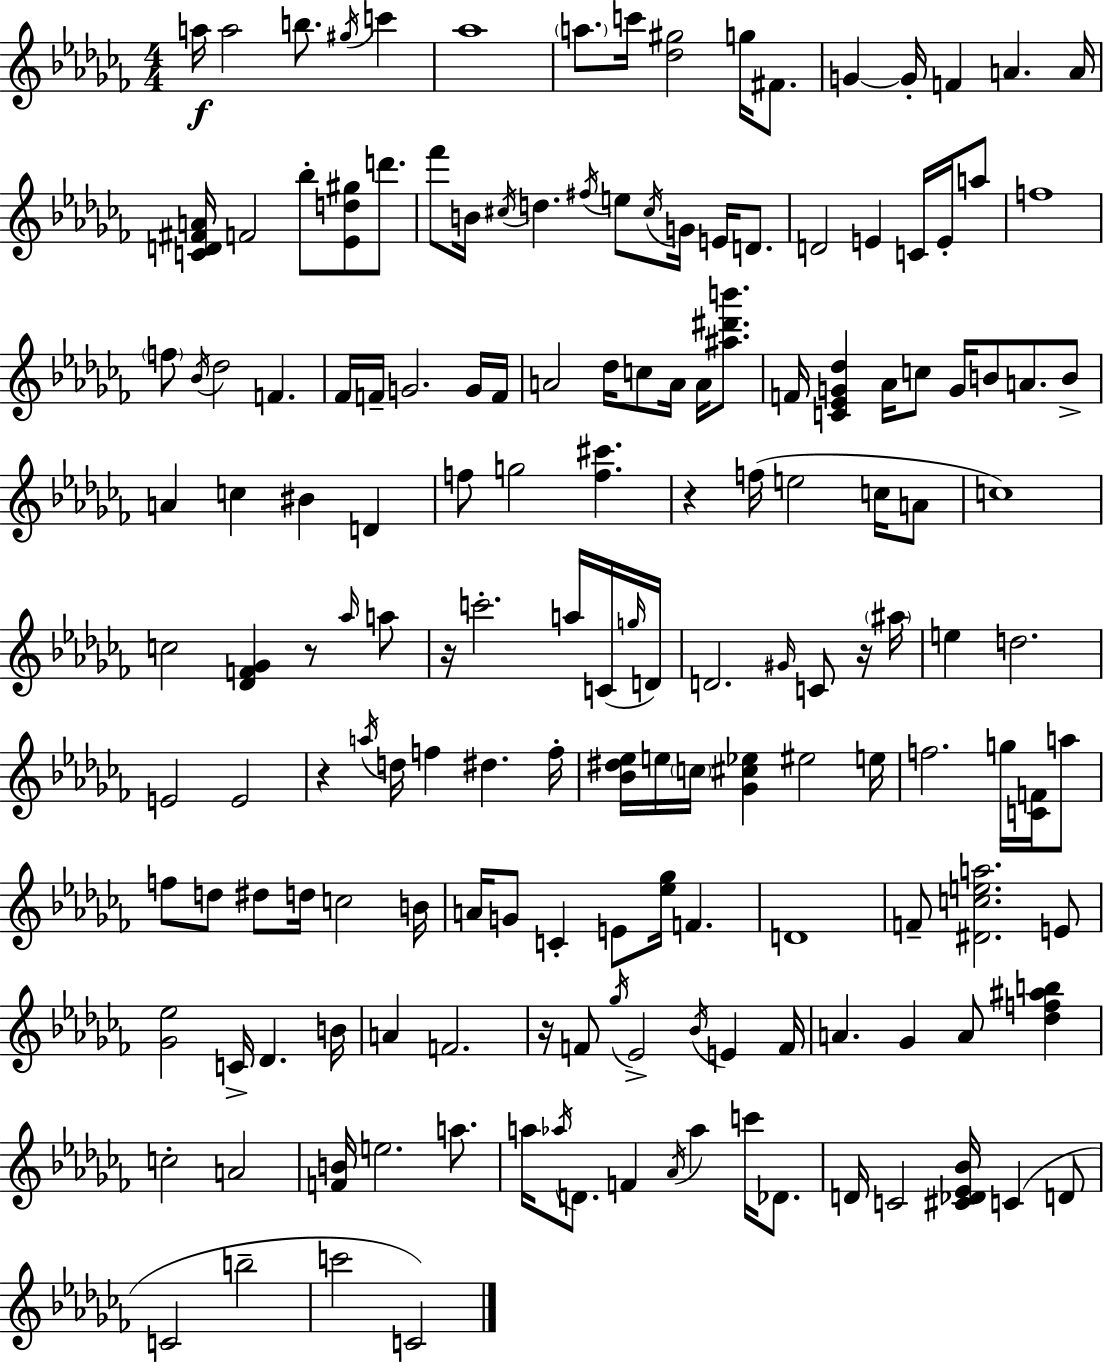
A5/s A5/h B5/e. {G#5/s} C6/q Ab5/w A5/e. C6/s [Db5,G#5]/h G5/s F#4/e. G4/q G4/s F4/q A4/q. A4/s [C4,D4,F#4,A4]/s F4/h Bb5/e [Eb4,D5,G#5]/e D6/e. Fb6/e B4/s {C#5/s} D5/q. {F#5/s} E5/e {C#5/s} G4/s E4/s D4/e. D4/h E4/q C4/s E4/s A5/e F5/w F5/e {Bb4/s} Db5/h F4/q. Fb4/s F4/s G4/h. G4/s F4/s A4/h Db5/s C5/e A4/s A4/s [A#5,D#6,B6]/e. F4/s [C4,Eb4,G4,Db5]/q Ab4/s C5/e G4/s B4/e A4/e. B4/e A4/q C5/q B#4/q D4/q F5/e G5/h [F5,C#6]/q. R/q F5/s E5/h C5/s A4/e C5/w C5/h [Db4,F4,Gb4]/q R/e {Ab5/s} A5/e R/s C6/h. A5/s C4/s {G5/s} D4/s D4/h. {G#4/s} C4/e R/s A#5/s E5/q D5/h. E4/h E4/h R/q {A5/s} D5/s F5/q D#5/q. F5/s [Bb4,D#5,Eb5]/s E5/s C5/s [Gb4,C#5,Eb5]/q E#5/h E5/s F5/h. G5/s [C4,F4]/s A5/e F5/e D5/e D#5/e D5/s C5/h B4/s A4/s G4/e C4/q E4/e [Eb5,Gb5]/s F4/q. D4/w F4/e [D#4,C5,E5,A5]/h. E4/e [Gb4,Eb5]/h C4/s Db4/q. B4/s A4/q F4/h. R/s F4/e {Gb5/s} Eb4/h {Bb4/s} E4/q F4/s A4/q. Gb4/q A4/e [Db5,F5,A#5,B5]/q C5/h A4/h [F4,B4]/s E5/h. A5/e. A5/s {Ab5/s} D4/e. F4/q {Ab4/s} Ab5/q C6/s Db4/e. D4/s C4/h [C#4,Db4,Eb4,Bb4]/s C4/q D4/e C4/h B5/h C6/h C4/h